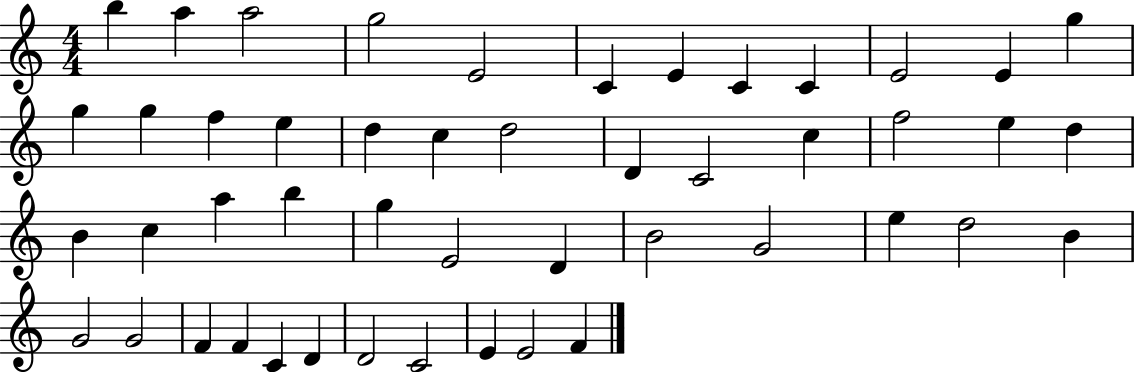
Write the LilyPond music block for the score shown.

{
  \clef treble
  \numericTimeSignature
  \time 4/4
  \key c \major
  b''4 a''4 a''2 | g''2 e'2 | c'4 e'4 c'4 c'4 | e'2 e'4 g''4 | \break g''4 g''4 f''4 e''4 | d''4 c''4 d''2 | d'4 c'2 c''4 | f''2 e''4 d''4 | \break b'4 c''4 a''4 b''4 | g''4 e'2 d'4 | b'2 g'2 | e''4 d''2 b'4 | \break g'2 g'2 | f'4 f'4 c'4 d'4 | d'2 c'2 | e'4 e'2 f'4 | \break \bar "|."
}